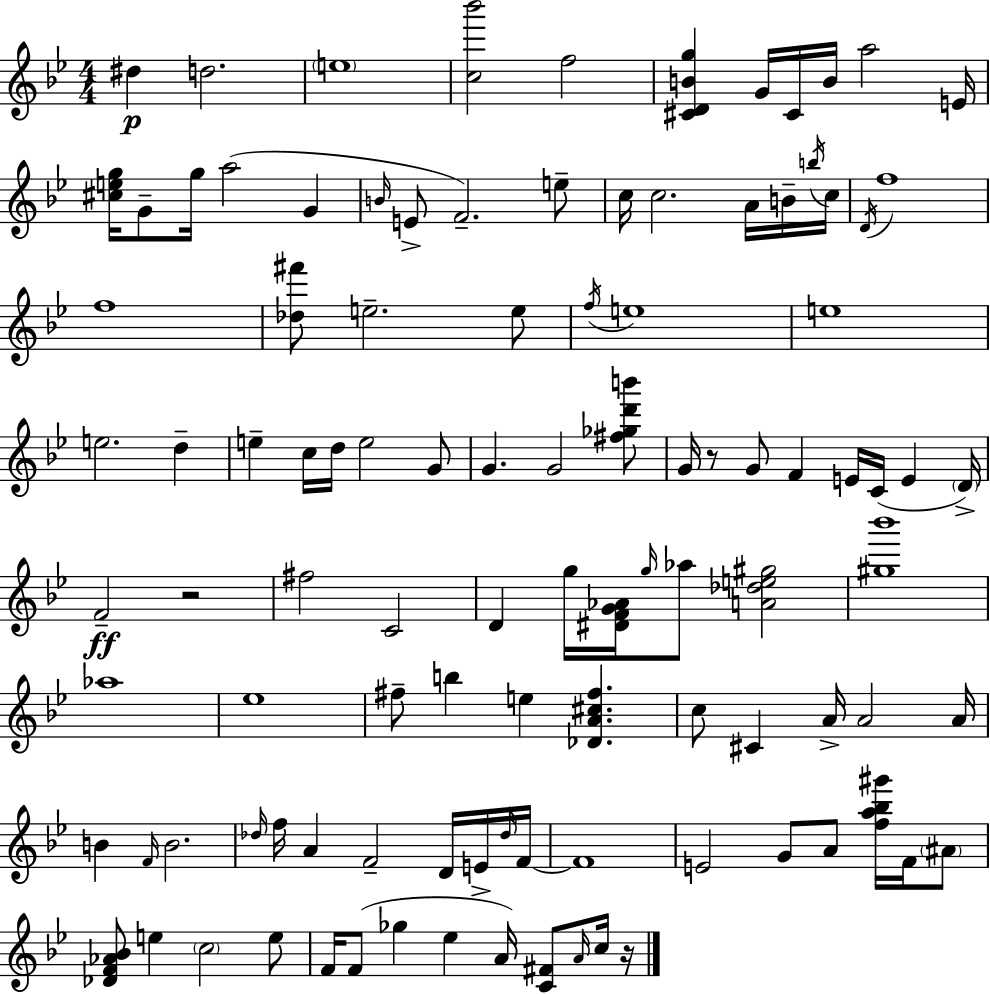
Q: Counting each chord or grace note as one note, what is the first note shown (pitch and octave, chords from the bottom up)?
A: D#5